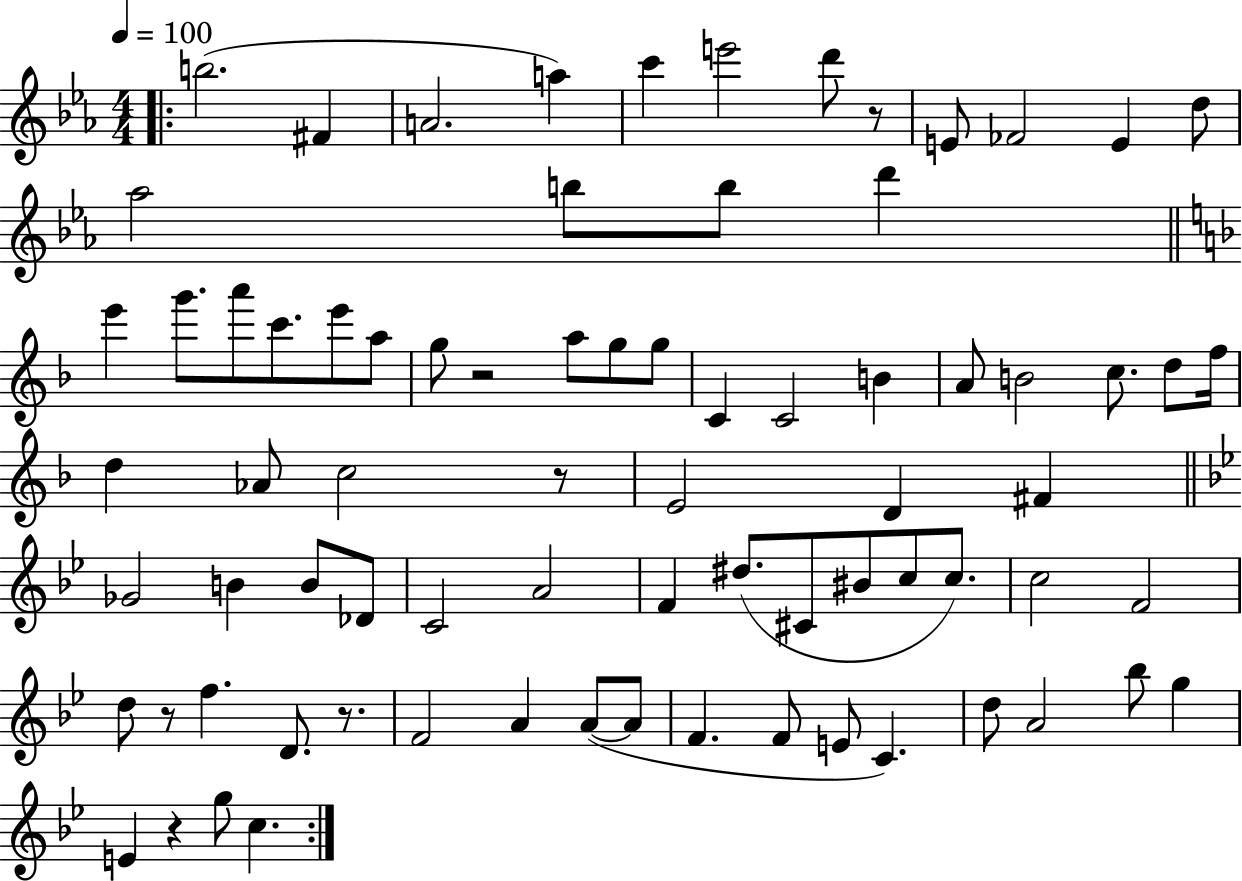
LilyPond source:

{
  \clef treble
  \numericTimeSignature
  \time 4/4
  \key ees \major
  \tempo 4 = 100
  \repeat volta 2 { \bar ".|:" b''2.( fis'4 | a'2. a''4) | c'''4 e'''2 d'''8 r8 | e'8 fes'2 e'4 d''8 | \break aes''2 b''8 b''8 d'''4 | \bar "||" \break \key d \minor e'''4 g'''8. a'''8 c'''8. e'''8 a''8 | g''8 r2 a''8 g''8 g''8 | c'4 c'2 b'4 | a'8 b'2 c''8. d''8 f''16 | \break d''4 aes'8 c''2 r8 | e'2 d'4 fis'4 | \bar "||" \break \key bes \major ges'2 b'4 b'8 des'8 | c'2 a'2 | f'4 dis''8.( cis'8 bis'8 c''8 c''8.) | c''2 f'2 | \break d''8 r8 f''4. d'8. r8. | f'2 a'4 a'8~( a'8 | f'4. f'8 e'8 c'4.) | d''8 a'2 bes''8 g''4 | \break e'4 r4 g''8 c''4. | }
}